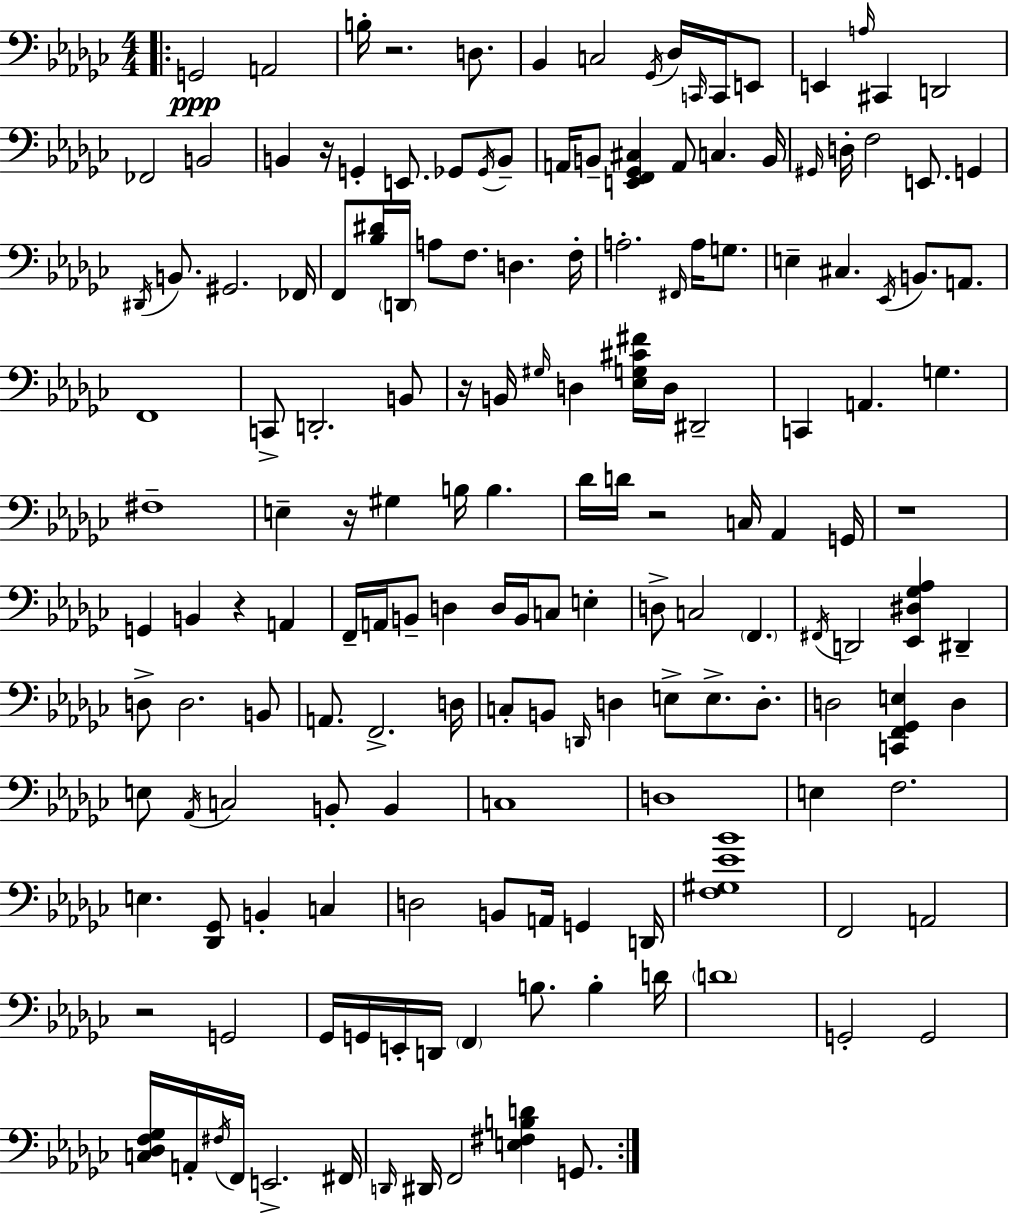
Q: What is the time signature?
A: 4/4